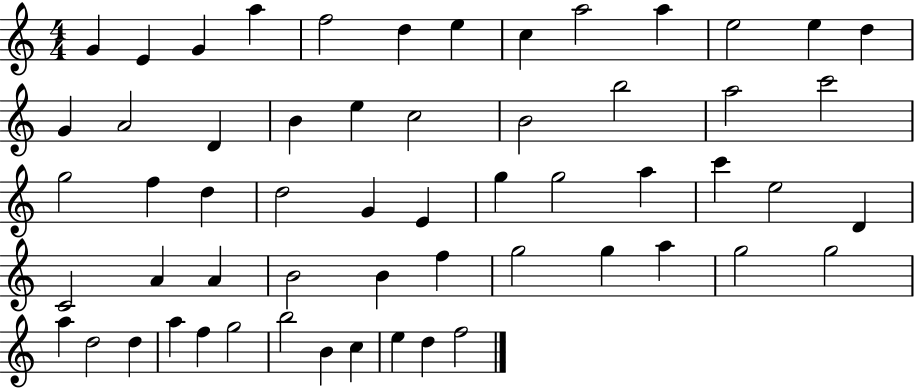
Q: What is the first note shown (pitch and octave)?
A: G4